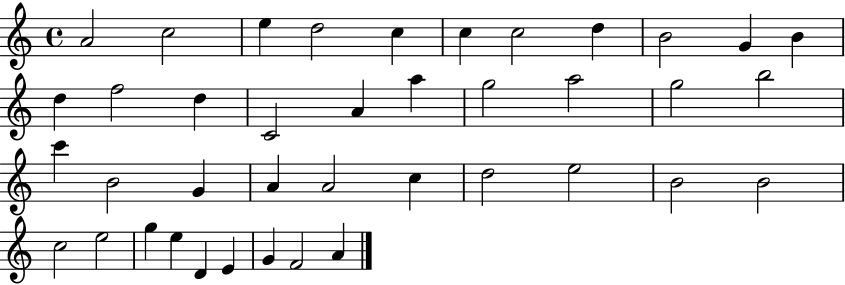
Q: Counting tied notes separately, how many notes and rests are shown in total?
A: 40